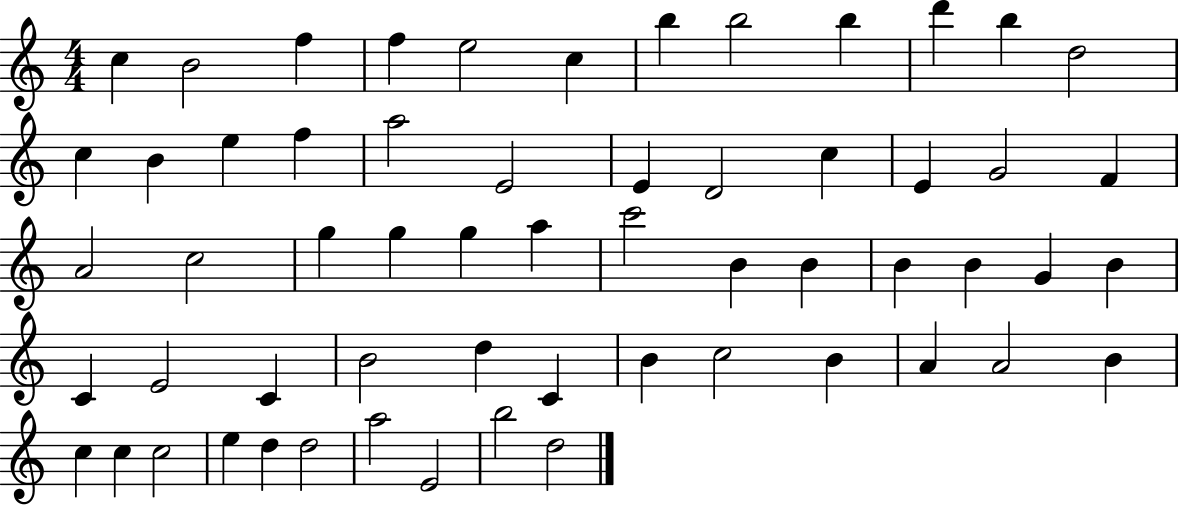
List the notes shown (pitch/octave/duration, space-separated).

C5/q B4/h F5/q F5/q E5/h C5/q B5/q B5/h B5/q D6/q B5/q D5/h C5/q B4/q E5/q F5/q A5/h E4/h E4/q D4/h C5/q E4/q G4/h F4/q A4/h C5/h G5/q G5/q G5/q A5/q C6/h B4/q B4/q B4/q B4/q G4/q B4/q C4/q E4/h C4/q B4/h D5/q C4/q B4/q C5/h B4/q A4/q A4/h B4/q C5/q C5/q C5/h E5/q D5/q D5/h A5/h E4/h B5/h D5/h